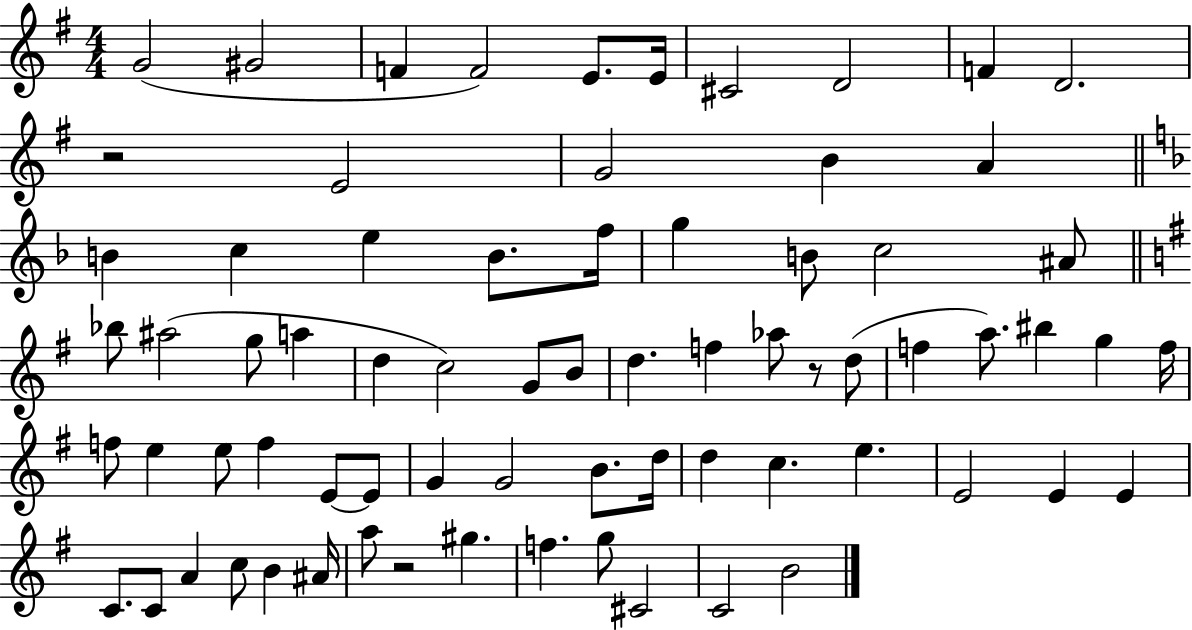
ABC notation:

X:1
T:
M:4/4
L:1/8
K:G
(G4 ^G4 | =F2 =F4) E3/2 E/2 | ^C4 D4 | =F2 D6 |
z4 E4 | G4 B2 A2 ||
K:F
=B2 c2 e2 =B3/2 f/2 | g2 =B c4 ^A ||
K:G
_b (^a4 g =a2 | d2 c4) G B | d3 =f2 _a z (d | =f2 a3/2) ^b2 g2 =f/2 |
=f e2 e =f2 E- E | G2 G4 B3/2 d/2 | d2 c3 e3 | E4 E2 E2 |
C3/2 C A2 c B2 ^A/2 | a z4 ^g3 | =f3 g ^C4 | C4 B4 |]